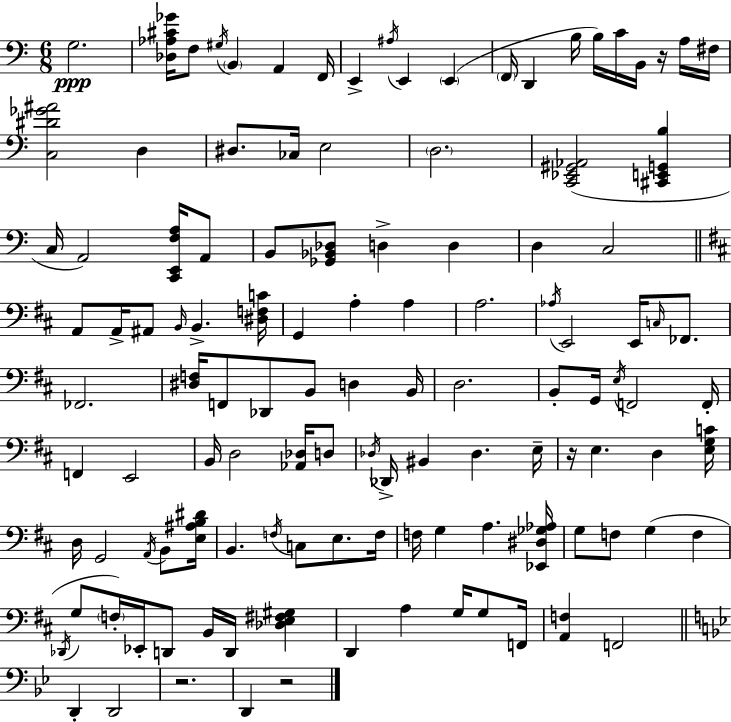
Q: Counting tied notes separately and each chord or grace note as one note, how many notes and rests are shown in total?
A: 119